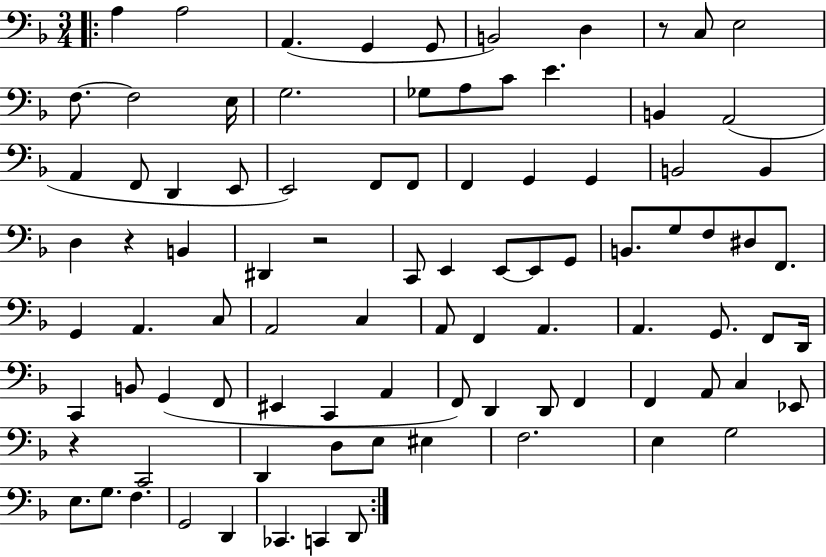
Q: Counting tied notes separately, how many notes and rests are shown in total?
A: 91